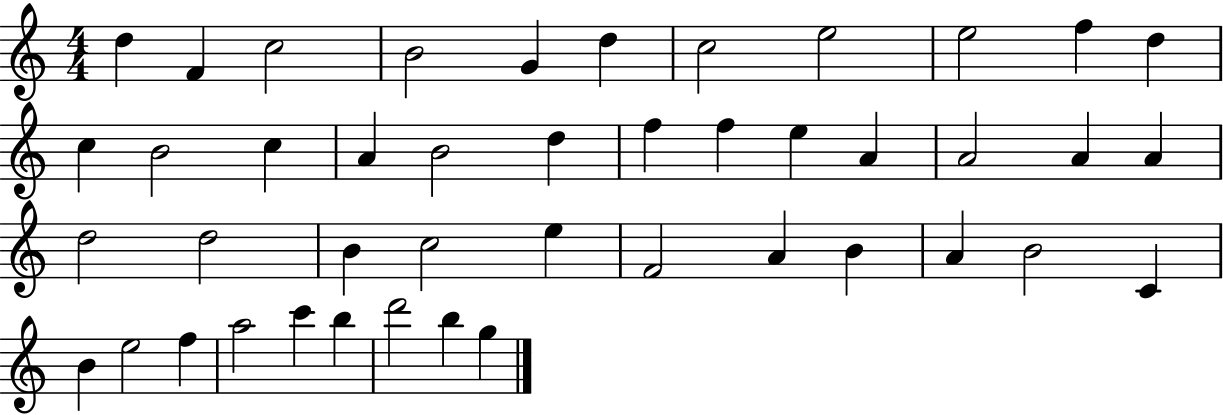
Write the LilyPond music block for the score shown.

{
  \clef treble
  \numericTimeSignature
  \time 4/4
  \key c \major
  d''4 f'4 c''2 | b'2 g'4 d''4 | c''2 e''2 | e''2 f''4 d''4 | \break c''4 b'2 c''4 | a'4 b'2 d''4 | f''4 f''4 e''4 a'4 | a'2 a'4 a'4 | \break d''2 d''2 | b'4 c''2 e''4 | f'2 a'4 b'4 | a'4 b'2 c'4 | \break b'4 e''2 f''4 | a''2 c'''4 b''4 | d'''2 b''4 g''4 | \bar "|."
}